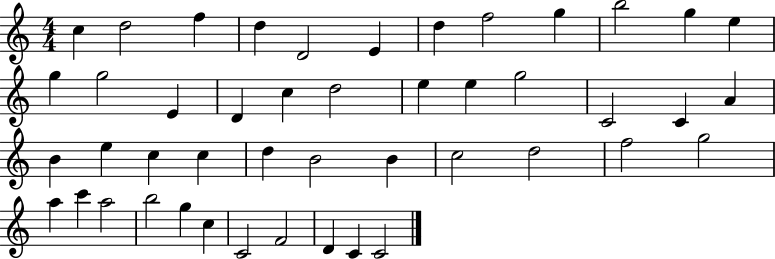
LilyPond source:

{
  \clef treble
  \numericTimeSignature
  \time 4/4
  \key c \major
  c''4 d''2 f''4 | d''4 d'2 e'4 | d''4 f''2 g''4 | b''2 g''4 e''4 | \break g''4 g''2 e'4 | d'4 c''4 d''2 | e''4 e''4 g''2 | c'2 c'4 a'4 | \break b'4 e''4 c''4 c''4 | d''4 b'2 b'4 | c''2 d''2 | f''2 g''2 | \break a''4 c'''4 a''2 | b''2 g''4 c''4 | c'2 f'2 | d'4 c'4 c'2 | \break \bar "|."
}